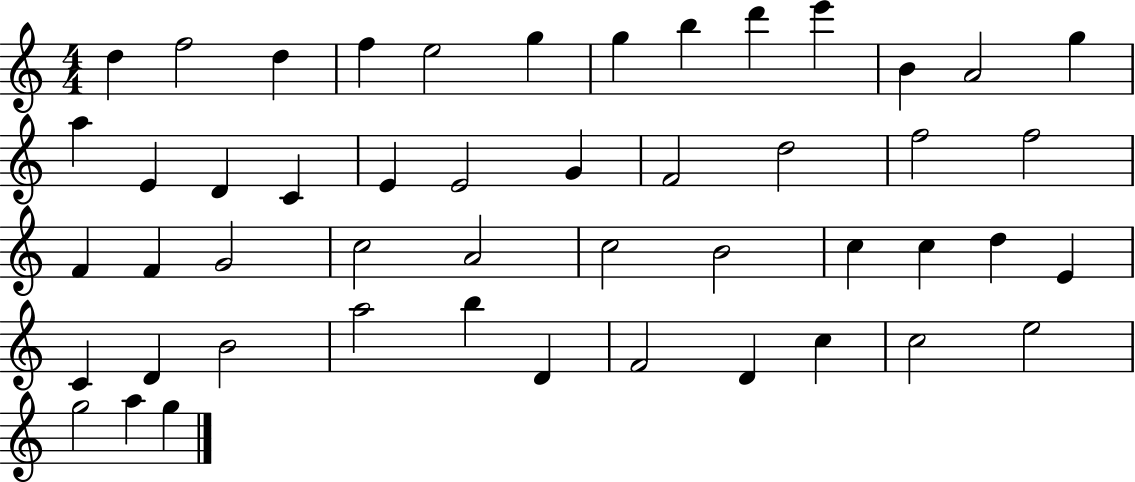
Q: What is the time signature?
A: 4/4